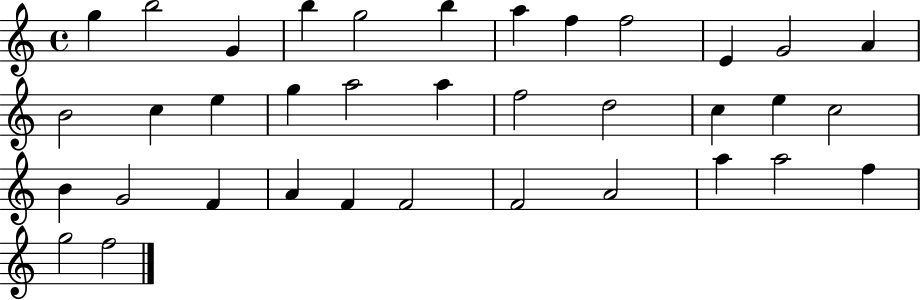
{
  \clef treble
  \time 4/4
  \defaultTimeSignature
  \key c \major
  g''4 b''2 g'4 | b''4 g''2 b''4 | a''4 f''4 f''2 | e'4 g'2 a'4 | \break b'2 c''4 e''4 | g''4 a''2 a''4 | f''2 d''2 | c''4 e''4 c''2 | \break b'4 g'2 f'4 | a'4 f'4 f'2 | f'2 a'2 | a''4 a''2 f''4 | \break g''2 f''2 | \bar "|."
}